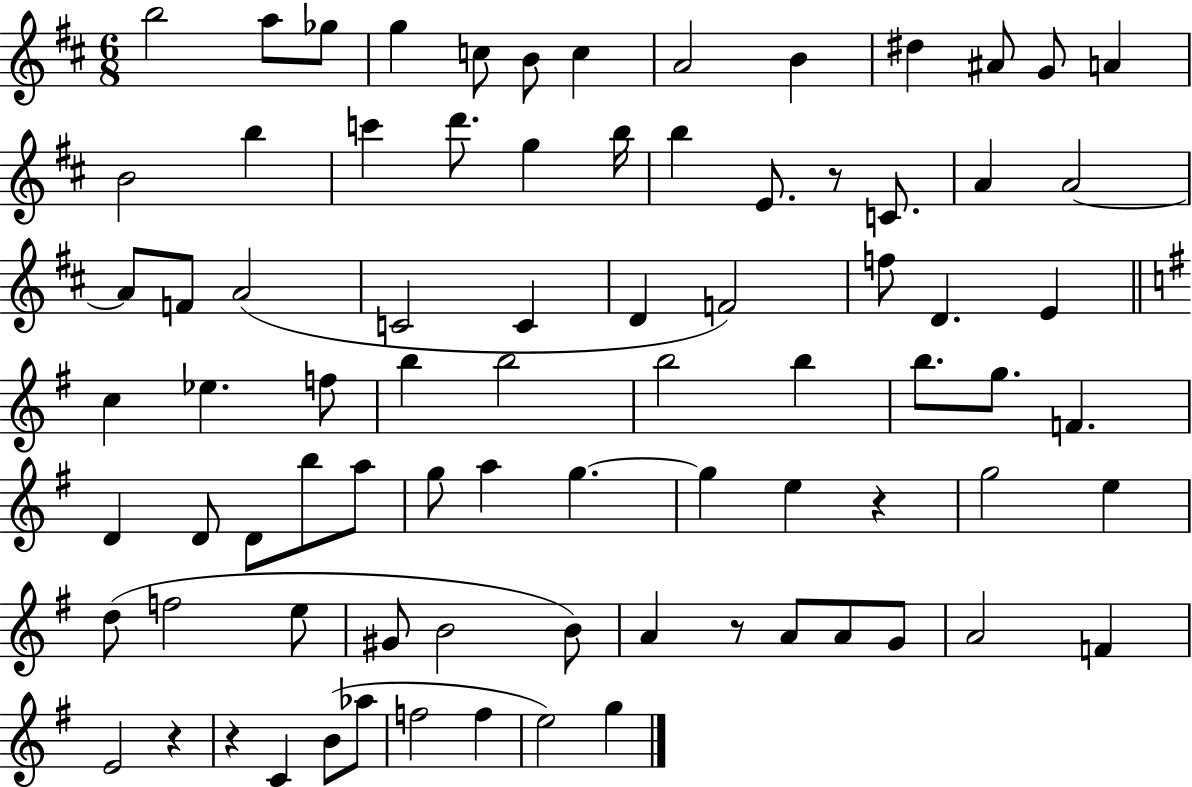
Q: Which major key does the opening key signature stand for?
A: D major